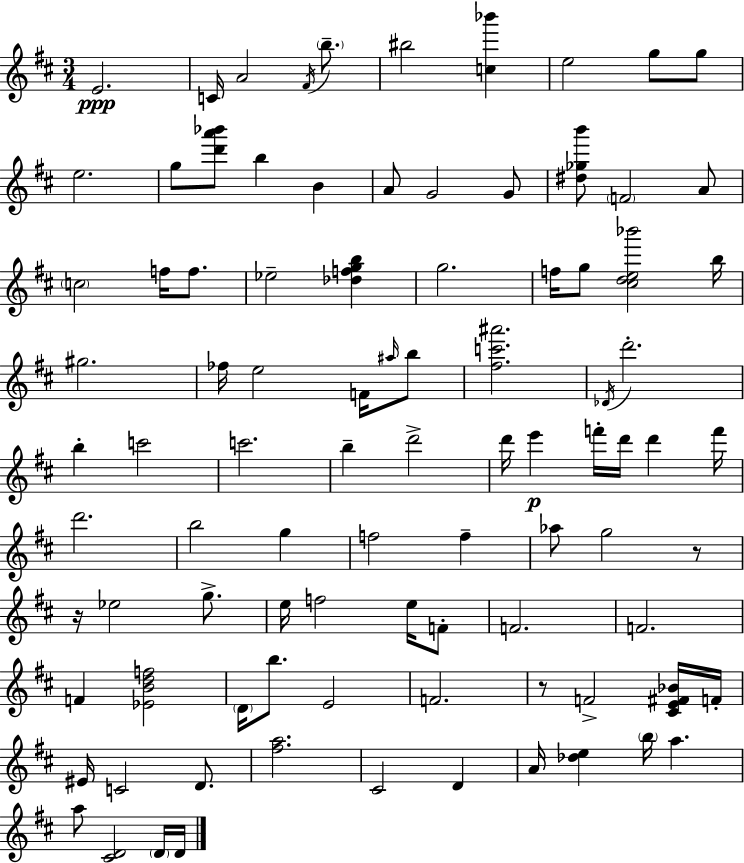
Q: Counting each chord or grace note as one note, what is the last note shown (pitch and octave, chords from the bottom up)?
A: D4